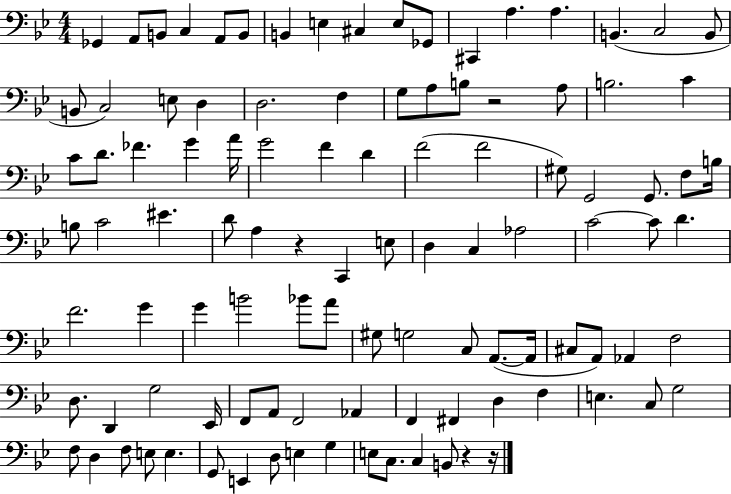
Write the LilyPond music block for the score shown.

{
  \clef bass
  \numericTimeSignature
  \time 4/4
  \key bes \major
  ges,4 a,8 b,8 c4 a,8 b,8 | b,4 e4 cis4 e8 ges,8 | cis,4 a4. a4. | b,4.( c2 b,8 | \break b,8 c2) e8 d4 | d2. f4 | g8 a8 b8 r2 a8 | b2. c'4 | \break c'8 d'8. fes'4. g'4 a'16 | g'2 f'4 d'4 | f'2( f'2 | gis8) g,2 g,8. f8 b16 | \break b8 c'2 eis'4. | d'8 a4 r4 c,4 e8 | d4 c4 aes2 | c'2~ c'8 d'4. | \break f'2. g'4 | g'4 b'2 bes'8 a'8 | gis8 g2 c8 a,8.~( a,16 | cis8 a,8) aes,4 f2 | \break d8. d,4 g2 ees,16 | f,8 a,8 f,2 aes,4 | f,4 fis,4 d4 f4 | e4. c8 g2 | \break f8 d4 f8 e8 e4. | g,8 e,4 d8 e4 g4 | e8 c8. c4 b,8 r4 r16 | \bar "|."
}